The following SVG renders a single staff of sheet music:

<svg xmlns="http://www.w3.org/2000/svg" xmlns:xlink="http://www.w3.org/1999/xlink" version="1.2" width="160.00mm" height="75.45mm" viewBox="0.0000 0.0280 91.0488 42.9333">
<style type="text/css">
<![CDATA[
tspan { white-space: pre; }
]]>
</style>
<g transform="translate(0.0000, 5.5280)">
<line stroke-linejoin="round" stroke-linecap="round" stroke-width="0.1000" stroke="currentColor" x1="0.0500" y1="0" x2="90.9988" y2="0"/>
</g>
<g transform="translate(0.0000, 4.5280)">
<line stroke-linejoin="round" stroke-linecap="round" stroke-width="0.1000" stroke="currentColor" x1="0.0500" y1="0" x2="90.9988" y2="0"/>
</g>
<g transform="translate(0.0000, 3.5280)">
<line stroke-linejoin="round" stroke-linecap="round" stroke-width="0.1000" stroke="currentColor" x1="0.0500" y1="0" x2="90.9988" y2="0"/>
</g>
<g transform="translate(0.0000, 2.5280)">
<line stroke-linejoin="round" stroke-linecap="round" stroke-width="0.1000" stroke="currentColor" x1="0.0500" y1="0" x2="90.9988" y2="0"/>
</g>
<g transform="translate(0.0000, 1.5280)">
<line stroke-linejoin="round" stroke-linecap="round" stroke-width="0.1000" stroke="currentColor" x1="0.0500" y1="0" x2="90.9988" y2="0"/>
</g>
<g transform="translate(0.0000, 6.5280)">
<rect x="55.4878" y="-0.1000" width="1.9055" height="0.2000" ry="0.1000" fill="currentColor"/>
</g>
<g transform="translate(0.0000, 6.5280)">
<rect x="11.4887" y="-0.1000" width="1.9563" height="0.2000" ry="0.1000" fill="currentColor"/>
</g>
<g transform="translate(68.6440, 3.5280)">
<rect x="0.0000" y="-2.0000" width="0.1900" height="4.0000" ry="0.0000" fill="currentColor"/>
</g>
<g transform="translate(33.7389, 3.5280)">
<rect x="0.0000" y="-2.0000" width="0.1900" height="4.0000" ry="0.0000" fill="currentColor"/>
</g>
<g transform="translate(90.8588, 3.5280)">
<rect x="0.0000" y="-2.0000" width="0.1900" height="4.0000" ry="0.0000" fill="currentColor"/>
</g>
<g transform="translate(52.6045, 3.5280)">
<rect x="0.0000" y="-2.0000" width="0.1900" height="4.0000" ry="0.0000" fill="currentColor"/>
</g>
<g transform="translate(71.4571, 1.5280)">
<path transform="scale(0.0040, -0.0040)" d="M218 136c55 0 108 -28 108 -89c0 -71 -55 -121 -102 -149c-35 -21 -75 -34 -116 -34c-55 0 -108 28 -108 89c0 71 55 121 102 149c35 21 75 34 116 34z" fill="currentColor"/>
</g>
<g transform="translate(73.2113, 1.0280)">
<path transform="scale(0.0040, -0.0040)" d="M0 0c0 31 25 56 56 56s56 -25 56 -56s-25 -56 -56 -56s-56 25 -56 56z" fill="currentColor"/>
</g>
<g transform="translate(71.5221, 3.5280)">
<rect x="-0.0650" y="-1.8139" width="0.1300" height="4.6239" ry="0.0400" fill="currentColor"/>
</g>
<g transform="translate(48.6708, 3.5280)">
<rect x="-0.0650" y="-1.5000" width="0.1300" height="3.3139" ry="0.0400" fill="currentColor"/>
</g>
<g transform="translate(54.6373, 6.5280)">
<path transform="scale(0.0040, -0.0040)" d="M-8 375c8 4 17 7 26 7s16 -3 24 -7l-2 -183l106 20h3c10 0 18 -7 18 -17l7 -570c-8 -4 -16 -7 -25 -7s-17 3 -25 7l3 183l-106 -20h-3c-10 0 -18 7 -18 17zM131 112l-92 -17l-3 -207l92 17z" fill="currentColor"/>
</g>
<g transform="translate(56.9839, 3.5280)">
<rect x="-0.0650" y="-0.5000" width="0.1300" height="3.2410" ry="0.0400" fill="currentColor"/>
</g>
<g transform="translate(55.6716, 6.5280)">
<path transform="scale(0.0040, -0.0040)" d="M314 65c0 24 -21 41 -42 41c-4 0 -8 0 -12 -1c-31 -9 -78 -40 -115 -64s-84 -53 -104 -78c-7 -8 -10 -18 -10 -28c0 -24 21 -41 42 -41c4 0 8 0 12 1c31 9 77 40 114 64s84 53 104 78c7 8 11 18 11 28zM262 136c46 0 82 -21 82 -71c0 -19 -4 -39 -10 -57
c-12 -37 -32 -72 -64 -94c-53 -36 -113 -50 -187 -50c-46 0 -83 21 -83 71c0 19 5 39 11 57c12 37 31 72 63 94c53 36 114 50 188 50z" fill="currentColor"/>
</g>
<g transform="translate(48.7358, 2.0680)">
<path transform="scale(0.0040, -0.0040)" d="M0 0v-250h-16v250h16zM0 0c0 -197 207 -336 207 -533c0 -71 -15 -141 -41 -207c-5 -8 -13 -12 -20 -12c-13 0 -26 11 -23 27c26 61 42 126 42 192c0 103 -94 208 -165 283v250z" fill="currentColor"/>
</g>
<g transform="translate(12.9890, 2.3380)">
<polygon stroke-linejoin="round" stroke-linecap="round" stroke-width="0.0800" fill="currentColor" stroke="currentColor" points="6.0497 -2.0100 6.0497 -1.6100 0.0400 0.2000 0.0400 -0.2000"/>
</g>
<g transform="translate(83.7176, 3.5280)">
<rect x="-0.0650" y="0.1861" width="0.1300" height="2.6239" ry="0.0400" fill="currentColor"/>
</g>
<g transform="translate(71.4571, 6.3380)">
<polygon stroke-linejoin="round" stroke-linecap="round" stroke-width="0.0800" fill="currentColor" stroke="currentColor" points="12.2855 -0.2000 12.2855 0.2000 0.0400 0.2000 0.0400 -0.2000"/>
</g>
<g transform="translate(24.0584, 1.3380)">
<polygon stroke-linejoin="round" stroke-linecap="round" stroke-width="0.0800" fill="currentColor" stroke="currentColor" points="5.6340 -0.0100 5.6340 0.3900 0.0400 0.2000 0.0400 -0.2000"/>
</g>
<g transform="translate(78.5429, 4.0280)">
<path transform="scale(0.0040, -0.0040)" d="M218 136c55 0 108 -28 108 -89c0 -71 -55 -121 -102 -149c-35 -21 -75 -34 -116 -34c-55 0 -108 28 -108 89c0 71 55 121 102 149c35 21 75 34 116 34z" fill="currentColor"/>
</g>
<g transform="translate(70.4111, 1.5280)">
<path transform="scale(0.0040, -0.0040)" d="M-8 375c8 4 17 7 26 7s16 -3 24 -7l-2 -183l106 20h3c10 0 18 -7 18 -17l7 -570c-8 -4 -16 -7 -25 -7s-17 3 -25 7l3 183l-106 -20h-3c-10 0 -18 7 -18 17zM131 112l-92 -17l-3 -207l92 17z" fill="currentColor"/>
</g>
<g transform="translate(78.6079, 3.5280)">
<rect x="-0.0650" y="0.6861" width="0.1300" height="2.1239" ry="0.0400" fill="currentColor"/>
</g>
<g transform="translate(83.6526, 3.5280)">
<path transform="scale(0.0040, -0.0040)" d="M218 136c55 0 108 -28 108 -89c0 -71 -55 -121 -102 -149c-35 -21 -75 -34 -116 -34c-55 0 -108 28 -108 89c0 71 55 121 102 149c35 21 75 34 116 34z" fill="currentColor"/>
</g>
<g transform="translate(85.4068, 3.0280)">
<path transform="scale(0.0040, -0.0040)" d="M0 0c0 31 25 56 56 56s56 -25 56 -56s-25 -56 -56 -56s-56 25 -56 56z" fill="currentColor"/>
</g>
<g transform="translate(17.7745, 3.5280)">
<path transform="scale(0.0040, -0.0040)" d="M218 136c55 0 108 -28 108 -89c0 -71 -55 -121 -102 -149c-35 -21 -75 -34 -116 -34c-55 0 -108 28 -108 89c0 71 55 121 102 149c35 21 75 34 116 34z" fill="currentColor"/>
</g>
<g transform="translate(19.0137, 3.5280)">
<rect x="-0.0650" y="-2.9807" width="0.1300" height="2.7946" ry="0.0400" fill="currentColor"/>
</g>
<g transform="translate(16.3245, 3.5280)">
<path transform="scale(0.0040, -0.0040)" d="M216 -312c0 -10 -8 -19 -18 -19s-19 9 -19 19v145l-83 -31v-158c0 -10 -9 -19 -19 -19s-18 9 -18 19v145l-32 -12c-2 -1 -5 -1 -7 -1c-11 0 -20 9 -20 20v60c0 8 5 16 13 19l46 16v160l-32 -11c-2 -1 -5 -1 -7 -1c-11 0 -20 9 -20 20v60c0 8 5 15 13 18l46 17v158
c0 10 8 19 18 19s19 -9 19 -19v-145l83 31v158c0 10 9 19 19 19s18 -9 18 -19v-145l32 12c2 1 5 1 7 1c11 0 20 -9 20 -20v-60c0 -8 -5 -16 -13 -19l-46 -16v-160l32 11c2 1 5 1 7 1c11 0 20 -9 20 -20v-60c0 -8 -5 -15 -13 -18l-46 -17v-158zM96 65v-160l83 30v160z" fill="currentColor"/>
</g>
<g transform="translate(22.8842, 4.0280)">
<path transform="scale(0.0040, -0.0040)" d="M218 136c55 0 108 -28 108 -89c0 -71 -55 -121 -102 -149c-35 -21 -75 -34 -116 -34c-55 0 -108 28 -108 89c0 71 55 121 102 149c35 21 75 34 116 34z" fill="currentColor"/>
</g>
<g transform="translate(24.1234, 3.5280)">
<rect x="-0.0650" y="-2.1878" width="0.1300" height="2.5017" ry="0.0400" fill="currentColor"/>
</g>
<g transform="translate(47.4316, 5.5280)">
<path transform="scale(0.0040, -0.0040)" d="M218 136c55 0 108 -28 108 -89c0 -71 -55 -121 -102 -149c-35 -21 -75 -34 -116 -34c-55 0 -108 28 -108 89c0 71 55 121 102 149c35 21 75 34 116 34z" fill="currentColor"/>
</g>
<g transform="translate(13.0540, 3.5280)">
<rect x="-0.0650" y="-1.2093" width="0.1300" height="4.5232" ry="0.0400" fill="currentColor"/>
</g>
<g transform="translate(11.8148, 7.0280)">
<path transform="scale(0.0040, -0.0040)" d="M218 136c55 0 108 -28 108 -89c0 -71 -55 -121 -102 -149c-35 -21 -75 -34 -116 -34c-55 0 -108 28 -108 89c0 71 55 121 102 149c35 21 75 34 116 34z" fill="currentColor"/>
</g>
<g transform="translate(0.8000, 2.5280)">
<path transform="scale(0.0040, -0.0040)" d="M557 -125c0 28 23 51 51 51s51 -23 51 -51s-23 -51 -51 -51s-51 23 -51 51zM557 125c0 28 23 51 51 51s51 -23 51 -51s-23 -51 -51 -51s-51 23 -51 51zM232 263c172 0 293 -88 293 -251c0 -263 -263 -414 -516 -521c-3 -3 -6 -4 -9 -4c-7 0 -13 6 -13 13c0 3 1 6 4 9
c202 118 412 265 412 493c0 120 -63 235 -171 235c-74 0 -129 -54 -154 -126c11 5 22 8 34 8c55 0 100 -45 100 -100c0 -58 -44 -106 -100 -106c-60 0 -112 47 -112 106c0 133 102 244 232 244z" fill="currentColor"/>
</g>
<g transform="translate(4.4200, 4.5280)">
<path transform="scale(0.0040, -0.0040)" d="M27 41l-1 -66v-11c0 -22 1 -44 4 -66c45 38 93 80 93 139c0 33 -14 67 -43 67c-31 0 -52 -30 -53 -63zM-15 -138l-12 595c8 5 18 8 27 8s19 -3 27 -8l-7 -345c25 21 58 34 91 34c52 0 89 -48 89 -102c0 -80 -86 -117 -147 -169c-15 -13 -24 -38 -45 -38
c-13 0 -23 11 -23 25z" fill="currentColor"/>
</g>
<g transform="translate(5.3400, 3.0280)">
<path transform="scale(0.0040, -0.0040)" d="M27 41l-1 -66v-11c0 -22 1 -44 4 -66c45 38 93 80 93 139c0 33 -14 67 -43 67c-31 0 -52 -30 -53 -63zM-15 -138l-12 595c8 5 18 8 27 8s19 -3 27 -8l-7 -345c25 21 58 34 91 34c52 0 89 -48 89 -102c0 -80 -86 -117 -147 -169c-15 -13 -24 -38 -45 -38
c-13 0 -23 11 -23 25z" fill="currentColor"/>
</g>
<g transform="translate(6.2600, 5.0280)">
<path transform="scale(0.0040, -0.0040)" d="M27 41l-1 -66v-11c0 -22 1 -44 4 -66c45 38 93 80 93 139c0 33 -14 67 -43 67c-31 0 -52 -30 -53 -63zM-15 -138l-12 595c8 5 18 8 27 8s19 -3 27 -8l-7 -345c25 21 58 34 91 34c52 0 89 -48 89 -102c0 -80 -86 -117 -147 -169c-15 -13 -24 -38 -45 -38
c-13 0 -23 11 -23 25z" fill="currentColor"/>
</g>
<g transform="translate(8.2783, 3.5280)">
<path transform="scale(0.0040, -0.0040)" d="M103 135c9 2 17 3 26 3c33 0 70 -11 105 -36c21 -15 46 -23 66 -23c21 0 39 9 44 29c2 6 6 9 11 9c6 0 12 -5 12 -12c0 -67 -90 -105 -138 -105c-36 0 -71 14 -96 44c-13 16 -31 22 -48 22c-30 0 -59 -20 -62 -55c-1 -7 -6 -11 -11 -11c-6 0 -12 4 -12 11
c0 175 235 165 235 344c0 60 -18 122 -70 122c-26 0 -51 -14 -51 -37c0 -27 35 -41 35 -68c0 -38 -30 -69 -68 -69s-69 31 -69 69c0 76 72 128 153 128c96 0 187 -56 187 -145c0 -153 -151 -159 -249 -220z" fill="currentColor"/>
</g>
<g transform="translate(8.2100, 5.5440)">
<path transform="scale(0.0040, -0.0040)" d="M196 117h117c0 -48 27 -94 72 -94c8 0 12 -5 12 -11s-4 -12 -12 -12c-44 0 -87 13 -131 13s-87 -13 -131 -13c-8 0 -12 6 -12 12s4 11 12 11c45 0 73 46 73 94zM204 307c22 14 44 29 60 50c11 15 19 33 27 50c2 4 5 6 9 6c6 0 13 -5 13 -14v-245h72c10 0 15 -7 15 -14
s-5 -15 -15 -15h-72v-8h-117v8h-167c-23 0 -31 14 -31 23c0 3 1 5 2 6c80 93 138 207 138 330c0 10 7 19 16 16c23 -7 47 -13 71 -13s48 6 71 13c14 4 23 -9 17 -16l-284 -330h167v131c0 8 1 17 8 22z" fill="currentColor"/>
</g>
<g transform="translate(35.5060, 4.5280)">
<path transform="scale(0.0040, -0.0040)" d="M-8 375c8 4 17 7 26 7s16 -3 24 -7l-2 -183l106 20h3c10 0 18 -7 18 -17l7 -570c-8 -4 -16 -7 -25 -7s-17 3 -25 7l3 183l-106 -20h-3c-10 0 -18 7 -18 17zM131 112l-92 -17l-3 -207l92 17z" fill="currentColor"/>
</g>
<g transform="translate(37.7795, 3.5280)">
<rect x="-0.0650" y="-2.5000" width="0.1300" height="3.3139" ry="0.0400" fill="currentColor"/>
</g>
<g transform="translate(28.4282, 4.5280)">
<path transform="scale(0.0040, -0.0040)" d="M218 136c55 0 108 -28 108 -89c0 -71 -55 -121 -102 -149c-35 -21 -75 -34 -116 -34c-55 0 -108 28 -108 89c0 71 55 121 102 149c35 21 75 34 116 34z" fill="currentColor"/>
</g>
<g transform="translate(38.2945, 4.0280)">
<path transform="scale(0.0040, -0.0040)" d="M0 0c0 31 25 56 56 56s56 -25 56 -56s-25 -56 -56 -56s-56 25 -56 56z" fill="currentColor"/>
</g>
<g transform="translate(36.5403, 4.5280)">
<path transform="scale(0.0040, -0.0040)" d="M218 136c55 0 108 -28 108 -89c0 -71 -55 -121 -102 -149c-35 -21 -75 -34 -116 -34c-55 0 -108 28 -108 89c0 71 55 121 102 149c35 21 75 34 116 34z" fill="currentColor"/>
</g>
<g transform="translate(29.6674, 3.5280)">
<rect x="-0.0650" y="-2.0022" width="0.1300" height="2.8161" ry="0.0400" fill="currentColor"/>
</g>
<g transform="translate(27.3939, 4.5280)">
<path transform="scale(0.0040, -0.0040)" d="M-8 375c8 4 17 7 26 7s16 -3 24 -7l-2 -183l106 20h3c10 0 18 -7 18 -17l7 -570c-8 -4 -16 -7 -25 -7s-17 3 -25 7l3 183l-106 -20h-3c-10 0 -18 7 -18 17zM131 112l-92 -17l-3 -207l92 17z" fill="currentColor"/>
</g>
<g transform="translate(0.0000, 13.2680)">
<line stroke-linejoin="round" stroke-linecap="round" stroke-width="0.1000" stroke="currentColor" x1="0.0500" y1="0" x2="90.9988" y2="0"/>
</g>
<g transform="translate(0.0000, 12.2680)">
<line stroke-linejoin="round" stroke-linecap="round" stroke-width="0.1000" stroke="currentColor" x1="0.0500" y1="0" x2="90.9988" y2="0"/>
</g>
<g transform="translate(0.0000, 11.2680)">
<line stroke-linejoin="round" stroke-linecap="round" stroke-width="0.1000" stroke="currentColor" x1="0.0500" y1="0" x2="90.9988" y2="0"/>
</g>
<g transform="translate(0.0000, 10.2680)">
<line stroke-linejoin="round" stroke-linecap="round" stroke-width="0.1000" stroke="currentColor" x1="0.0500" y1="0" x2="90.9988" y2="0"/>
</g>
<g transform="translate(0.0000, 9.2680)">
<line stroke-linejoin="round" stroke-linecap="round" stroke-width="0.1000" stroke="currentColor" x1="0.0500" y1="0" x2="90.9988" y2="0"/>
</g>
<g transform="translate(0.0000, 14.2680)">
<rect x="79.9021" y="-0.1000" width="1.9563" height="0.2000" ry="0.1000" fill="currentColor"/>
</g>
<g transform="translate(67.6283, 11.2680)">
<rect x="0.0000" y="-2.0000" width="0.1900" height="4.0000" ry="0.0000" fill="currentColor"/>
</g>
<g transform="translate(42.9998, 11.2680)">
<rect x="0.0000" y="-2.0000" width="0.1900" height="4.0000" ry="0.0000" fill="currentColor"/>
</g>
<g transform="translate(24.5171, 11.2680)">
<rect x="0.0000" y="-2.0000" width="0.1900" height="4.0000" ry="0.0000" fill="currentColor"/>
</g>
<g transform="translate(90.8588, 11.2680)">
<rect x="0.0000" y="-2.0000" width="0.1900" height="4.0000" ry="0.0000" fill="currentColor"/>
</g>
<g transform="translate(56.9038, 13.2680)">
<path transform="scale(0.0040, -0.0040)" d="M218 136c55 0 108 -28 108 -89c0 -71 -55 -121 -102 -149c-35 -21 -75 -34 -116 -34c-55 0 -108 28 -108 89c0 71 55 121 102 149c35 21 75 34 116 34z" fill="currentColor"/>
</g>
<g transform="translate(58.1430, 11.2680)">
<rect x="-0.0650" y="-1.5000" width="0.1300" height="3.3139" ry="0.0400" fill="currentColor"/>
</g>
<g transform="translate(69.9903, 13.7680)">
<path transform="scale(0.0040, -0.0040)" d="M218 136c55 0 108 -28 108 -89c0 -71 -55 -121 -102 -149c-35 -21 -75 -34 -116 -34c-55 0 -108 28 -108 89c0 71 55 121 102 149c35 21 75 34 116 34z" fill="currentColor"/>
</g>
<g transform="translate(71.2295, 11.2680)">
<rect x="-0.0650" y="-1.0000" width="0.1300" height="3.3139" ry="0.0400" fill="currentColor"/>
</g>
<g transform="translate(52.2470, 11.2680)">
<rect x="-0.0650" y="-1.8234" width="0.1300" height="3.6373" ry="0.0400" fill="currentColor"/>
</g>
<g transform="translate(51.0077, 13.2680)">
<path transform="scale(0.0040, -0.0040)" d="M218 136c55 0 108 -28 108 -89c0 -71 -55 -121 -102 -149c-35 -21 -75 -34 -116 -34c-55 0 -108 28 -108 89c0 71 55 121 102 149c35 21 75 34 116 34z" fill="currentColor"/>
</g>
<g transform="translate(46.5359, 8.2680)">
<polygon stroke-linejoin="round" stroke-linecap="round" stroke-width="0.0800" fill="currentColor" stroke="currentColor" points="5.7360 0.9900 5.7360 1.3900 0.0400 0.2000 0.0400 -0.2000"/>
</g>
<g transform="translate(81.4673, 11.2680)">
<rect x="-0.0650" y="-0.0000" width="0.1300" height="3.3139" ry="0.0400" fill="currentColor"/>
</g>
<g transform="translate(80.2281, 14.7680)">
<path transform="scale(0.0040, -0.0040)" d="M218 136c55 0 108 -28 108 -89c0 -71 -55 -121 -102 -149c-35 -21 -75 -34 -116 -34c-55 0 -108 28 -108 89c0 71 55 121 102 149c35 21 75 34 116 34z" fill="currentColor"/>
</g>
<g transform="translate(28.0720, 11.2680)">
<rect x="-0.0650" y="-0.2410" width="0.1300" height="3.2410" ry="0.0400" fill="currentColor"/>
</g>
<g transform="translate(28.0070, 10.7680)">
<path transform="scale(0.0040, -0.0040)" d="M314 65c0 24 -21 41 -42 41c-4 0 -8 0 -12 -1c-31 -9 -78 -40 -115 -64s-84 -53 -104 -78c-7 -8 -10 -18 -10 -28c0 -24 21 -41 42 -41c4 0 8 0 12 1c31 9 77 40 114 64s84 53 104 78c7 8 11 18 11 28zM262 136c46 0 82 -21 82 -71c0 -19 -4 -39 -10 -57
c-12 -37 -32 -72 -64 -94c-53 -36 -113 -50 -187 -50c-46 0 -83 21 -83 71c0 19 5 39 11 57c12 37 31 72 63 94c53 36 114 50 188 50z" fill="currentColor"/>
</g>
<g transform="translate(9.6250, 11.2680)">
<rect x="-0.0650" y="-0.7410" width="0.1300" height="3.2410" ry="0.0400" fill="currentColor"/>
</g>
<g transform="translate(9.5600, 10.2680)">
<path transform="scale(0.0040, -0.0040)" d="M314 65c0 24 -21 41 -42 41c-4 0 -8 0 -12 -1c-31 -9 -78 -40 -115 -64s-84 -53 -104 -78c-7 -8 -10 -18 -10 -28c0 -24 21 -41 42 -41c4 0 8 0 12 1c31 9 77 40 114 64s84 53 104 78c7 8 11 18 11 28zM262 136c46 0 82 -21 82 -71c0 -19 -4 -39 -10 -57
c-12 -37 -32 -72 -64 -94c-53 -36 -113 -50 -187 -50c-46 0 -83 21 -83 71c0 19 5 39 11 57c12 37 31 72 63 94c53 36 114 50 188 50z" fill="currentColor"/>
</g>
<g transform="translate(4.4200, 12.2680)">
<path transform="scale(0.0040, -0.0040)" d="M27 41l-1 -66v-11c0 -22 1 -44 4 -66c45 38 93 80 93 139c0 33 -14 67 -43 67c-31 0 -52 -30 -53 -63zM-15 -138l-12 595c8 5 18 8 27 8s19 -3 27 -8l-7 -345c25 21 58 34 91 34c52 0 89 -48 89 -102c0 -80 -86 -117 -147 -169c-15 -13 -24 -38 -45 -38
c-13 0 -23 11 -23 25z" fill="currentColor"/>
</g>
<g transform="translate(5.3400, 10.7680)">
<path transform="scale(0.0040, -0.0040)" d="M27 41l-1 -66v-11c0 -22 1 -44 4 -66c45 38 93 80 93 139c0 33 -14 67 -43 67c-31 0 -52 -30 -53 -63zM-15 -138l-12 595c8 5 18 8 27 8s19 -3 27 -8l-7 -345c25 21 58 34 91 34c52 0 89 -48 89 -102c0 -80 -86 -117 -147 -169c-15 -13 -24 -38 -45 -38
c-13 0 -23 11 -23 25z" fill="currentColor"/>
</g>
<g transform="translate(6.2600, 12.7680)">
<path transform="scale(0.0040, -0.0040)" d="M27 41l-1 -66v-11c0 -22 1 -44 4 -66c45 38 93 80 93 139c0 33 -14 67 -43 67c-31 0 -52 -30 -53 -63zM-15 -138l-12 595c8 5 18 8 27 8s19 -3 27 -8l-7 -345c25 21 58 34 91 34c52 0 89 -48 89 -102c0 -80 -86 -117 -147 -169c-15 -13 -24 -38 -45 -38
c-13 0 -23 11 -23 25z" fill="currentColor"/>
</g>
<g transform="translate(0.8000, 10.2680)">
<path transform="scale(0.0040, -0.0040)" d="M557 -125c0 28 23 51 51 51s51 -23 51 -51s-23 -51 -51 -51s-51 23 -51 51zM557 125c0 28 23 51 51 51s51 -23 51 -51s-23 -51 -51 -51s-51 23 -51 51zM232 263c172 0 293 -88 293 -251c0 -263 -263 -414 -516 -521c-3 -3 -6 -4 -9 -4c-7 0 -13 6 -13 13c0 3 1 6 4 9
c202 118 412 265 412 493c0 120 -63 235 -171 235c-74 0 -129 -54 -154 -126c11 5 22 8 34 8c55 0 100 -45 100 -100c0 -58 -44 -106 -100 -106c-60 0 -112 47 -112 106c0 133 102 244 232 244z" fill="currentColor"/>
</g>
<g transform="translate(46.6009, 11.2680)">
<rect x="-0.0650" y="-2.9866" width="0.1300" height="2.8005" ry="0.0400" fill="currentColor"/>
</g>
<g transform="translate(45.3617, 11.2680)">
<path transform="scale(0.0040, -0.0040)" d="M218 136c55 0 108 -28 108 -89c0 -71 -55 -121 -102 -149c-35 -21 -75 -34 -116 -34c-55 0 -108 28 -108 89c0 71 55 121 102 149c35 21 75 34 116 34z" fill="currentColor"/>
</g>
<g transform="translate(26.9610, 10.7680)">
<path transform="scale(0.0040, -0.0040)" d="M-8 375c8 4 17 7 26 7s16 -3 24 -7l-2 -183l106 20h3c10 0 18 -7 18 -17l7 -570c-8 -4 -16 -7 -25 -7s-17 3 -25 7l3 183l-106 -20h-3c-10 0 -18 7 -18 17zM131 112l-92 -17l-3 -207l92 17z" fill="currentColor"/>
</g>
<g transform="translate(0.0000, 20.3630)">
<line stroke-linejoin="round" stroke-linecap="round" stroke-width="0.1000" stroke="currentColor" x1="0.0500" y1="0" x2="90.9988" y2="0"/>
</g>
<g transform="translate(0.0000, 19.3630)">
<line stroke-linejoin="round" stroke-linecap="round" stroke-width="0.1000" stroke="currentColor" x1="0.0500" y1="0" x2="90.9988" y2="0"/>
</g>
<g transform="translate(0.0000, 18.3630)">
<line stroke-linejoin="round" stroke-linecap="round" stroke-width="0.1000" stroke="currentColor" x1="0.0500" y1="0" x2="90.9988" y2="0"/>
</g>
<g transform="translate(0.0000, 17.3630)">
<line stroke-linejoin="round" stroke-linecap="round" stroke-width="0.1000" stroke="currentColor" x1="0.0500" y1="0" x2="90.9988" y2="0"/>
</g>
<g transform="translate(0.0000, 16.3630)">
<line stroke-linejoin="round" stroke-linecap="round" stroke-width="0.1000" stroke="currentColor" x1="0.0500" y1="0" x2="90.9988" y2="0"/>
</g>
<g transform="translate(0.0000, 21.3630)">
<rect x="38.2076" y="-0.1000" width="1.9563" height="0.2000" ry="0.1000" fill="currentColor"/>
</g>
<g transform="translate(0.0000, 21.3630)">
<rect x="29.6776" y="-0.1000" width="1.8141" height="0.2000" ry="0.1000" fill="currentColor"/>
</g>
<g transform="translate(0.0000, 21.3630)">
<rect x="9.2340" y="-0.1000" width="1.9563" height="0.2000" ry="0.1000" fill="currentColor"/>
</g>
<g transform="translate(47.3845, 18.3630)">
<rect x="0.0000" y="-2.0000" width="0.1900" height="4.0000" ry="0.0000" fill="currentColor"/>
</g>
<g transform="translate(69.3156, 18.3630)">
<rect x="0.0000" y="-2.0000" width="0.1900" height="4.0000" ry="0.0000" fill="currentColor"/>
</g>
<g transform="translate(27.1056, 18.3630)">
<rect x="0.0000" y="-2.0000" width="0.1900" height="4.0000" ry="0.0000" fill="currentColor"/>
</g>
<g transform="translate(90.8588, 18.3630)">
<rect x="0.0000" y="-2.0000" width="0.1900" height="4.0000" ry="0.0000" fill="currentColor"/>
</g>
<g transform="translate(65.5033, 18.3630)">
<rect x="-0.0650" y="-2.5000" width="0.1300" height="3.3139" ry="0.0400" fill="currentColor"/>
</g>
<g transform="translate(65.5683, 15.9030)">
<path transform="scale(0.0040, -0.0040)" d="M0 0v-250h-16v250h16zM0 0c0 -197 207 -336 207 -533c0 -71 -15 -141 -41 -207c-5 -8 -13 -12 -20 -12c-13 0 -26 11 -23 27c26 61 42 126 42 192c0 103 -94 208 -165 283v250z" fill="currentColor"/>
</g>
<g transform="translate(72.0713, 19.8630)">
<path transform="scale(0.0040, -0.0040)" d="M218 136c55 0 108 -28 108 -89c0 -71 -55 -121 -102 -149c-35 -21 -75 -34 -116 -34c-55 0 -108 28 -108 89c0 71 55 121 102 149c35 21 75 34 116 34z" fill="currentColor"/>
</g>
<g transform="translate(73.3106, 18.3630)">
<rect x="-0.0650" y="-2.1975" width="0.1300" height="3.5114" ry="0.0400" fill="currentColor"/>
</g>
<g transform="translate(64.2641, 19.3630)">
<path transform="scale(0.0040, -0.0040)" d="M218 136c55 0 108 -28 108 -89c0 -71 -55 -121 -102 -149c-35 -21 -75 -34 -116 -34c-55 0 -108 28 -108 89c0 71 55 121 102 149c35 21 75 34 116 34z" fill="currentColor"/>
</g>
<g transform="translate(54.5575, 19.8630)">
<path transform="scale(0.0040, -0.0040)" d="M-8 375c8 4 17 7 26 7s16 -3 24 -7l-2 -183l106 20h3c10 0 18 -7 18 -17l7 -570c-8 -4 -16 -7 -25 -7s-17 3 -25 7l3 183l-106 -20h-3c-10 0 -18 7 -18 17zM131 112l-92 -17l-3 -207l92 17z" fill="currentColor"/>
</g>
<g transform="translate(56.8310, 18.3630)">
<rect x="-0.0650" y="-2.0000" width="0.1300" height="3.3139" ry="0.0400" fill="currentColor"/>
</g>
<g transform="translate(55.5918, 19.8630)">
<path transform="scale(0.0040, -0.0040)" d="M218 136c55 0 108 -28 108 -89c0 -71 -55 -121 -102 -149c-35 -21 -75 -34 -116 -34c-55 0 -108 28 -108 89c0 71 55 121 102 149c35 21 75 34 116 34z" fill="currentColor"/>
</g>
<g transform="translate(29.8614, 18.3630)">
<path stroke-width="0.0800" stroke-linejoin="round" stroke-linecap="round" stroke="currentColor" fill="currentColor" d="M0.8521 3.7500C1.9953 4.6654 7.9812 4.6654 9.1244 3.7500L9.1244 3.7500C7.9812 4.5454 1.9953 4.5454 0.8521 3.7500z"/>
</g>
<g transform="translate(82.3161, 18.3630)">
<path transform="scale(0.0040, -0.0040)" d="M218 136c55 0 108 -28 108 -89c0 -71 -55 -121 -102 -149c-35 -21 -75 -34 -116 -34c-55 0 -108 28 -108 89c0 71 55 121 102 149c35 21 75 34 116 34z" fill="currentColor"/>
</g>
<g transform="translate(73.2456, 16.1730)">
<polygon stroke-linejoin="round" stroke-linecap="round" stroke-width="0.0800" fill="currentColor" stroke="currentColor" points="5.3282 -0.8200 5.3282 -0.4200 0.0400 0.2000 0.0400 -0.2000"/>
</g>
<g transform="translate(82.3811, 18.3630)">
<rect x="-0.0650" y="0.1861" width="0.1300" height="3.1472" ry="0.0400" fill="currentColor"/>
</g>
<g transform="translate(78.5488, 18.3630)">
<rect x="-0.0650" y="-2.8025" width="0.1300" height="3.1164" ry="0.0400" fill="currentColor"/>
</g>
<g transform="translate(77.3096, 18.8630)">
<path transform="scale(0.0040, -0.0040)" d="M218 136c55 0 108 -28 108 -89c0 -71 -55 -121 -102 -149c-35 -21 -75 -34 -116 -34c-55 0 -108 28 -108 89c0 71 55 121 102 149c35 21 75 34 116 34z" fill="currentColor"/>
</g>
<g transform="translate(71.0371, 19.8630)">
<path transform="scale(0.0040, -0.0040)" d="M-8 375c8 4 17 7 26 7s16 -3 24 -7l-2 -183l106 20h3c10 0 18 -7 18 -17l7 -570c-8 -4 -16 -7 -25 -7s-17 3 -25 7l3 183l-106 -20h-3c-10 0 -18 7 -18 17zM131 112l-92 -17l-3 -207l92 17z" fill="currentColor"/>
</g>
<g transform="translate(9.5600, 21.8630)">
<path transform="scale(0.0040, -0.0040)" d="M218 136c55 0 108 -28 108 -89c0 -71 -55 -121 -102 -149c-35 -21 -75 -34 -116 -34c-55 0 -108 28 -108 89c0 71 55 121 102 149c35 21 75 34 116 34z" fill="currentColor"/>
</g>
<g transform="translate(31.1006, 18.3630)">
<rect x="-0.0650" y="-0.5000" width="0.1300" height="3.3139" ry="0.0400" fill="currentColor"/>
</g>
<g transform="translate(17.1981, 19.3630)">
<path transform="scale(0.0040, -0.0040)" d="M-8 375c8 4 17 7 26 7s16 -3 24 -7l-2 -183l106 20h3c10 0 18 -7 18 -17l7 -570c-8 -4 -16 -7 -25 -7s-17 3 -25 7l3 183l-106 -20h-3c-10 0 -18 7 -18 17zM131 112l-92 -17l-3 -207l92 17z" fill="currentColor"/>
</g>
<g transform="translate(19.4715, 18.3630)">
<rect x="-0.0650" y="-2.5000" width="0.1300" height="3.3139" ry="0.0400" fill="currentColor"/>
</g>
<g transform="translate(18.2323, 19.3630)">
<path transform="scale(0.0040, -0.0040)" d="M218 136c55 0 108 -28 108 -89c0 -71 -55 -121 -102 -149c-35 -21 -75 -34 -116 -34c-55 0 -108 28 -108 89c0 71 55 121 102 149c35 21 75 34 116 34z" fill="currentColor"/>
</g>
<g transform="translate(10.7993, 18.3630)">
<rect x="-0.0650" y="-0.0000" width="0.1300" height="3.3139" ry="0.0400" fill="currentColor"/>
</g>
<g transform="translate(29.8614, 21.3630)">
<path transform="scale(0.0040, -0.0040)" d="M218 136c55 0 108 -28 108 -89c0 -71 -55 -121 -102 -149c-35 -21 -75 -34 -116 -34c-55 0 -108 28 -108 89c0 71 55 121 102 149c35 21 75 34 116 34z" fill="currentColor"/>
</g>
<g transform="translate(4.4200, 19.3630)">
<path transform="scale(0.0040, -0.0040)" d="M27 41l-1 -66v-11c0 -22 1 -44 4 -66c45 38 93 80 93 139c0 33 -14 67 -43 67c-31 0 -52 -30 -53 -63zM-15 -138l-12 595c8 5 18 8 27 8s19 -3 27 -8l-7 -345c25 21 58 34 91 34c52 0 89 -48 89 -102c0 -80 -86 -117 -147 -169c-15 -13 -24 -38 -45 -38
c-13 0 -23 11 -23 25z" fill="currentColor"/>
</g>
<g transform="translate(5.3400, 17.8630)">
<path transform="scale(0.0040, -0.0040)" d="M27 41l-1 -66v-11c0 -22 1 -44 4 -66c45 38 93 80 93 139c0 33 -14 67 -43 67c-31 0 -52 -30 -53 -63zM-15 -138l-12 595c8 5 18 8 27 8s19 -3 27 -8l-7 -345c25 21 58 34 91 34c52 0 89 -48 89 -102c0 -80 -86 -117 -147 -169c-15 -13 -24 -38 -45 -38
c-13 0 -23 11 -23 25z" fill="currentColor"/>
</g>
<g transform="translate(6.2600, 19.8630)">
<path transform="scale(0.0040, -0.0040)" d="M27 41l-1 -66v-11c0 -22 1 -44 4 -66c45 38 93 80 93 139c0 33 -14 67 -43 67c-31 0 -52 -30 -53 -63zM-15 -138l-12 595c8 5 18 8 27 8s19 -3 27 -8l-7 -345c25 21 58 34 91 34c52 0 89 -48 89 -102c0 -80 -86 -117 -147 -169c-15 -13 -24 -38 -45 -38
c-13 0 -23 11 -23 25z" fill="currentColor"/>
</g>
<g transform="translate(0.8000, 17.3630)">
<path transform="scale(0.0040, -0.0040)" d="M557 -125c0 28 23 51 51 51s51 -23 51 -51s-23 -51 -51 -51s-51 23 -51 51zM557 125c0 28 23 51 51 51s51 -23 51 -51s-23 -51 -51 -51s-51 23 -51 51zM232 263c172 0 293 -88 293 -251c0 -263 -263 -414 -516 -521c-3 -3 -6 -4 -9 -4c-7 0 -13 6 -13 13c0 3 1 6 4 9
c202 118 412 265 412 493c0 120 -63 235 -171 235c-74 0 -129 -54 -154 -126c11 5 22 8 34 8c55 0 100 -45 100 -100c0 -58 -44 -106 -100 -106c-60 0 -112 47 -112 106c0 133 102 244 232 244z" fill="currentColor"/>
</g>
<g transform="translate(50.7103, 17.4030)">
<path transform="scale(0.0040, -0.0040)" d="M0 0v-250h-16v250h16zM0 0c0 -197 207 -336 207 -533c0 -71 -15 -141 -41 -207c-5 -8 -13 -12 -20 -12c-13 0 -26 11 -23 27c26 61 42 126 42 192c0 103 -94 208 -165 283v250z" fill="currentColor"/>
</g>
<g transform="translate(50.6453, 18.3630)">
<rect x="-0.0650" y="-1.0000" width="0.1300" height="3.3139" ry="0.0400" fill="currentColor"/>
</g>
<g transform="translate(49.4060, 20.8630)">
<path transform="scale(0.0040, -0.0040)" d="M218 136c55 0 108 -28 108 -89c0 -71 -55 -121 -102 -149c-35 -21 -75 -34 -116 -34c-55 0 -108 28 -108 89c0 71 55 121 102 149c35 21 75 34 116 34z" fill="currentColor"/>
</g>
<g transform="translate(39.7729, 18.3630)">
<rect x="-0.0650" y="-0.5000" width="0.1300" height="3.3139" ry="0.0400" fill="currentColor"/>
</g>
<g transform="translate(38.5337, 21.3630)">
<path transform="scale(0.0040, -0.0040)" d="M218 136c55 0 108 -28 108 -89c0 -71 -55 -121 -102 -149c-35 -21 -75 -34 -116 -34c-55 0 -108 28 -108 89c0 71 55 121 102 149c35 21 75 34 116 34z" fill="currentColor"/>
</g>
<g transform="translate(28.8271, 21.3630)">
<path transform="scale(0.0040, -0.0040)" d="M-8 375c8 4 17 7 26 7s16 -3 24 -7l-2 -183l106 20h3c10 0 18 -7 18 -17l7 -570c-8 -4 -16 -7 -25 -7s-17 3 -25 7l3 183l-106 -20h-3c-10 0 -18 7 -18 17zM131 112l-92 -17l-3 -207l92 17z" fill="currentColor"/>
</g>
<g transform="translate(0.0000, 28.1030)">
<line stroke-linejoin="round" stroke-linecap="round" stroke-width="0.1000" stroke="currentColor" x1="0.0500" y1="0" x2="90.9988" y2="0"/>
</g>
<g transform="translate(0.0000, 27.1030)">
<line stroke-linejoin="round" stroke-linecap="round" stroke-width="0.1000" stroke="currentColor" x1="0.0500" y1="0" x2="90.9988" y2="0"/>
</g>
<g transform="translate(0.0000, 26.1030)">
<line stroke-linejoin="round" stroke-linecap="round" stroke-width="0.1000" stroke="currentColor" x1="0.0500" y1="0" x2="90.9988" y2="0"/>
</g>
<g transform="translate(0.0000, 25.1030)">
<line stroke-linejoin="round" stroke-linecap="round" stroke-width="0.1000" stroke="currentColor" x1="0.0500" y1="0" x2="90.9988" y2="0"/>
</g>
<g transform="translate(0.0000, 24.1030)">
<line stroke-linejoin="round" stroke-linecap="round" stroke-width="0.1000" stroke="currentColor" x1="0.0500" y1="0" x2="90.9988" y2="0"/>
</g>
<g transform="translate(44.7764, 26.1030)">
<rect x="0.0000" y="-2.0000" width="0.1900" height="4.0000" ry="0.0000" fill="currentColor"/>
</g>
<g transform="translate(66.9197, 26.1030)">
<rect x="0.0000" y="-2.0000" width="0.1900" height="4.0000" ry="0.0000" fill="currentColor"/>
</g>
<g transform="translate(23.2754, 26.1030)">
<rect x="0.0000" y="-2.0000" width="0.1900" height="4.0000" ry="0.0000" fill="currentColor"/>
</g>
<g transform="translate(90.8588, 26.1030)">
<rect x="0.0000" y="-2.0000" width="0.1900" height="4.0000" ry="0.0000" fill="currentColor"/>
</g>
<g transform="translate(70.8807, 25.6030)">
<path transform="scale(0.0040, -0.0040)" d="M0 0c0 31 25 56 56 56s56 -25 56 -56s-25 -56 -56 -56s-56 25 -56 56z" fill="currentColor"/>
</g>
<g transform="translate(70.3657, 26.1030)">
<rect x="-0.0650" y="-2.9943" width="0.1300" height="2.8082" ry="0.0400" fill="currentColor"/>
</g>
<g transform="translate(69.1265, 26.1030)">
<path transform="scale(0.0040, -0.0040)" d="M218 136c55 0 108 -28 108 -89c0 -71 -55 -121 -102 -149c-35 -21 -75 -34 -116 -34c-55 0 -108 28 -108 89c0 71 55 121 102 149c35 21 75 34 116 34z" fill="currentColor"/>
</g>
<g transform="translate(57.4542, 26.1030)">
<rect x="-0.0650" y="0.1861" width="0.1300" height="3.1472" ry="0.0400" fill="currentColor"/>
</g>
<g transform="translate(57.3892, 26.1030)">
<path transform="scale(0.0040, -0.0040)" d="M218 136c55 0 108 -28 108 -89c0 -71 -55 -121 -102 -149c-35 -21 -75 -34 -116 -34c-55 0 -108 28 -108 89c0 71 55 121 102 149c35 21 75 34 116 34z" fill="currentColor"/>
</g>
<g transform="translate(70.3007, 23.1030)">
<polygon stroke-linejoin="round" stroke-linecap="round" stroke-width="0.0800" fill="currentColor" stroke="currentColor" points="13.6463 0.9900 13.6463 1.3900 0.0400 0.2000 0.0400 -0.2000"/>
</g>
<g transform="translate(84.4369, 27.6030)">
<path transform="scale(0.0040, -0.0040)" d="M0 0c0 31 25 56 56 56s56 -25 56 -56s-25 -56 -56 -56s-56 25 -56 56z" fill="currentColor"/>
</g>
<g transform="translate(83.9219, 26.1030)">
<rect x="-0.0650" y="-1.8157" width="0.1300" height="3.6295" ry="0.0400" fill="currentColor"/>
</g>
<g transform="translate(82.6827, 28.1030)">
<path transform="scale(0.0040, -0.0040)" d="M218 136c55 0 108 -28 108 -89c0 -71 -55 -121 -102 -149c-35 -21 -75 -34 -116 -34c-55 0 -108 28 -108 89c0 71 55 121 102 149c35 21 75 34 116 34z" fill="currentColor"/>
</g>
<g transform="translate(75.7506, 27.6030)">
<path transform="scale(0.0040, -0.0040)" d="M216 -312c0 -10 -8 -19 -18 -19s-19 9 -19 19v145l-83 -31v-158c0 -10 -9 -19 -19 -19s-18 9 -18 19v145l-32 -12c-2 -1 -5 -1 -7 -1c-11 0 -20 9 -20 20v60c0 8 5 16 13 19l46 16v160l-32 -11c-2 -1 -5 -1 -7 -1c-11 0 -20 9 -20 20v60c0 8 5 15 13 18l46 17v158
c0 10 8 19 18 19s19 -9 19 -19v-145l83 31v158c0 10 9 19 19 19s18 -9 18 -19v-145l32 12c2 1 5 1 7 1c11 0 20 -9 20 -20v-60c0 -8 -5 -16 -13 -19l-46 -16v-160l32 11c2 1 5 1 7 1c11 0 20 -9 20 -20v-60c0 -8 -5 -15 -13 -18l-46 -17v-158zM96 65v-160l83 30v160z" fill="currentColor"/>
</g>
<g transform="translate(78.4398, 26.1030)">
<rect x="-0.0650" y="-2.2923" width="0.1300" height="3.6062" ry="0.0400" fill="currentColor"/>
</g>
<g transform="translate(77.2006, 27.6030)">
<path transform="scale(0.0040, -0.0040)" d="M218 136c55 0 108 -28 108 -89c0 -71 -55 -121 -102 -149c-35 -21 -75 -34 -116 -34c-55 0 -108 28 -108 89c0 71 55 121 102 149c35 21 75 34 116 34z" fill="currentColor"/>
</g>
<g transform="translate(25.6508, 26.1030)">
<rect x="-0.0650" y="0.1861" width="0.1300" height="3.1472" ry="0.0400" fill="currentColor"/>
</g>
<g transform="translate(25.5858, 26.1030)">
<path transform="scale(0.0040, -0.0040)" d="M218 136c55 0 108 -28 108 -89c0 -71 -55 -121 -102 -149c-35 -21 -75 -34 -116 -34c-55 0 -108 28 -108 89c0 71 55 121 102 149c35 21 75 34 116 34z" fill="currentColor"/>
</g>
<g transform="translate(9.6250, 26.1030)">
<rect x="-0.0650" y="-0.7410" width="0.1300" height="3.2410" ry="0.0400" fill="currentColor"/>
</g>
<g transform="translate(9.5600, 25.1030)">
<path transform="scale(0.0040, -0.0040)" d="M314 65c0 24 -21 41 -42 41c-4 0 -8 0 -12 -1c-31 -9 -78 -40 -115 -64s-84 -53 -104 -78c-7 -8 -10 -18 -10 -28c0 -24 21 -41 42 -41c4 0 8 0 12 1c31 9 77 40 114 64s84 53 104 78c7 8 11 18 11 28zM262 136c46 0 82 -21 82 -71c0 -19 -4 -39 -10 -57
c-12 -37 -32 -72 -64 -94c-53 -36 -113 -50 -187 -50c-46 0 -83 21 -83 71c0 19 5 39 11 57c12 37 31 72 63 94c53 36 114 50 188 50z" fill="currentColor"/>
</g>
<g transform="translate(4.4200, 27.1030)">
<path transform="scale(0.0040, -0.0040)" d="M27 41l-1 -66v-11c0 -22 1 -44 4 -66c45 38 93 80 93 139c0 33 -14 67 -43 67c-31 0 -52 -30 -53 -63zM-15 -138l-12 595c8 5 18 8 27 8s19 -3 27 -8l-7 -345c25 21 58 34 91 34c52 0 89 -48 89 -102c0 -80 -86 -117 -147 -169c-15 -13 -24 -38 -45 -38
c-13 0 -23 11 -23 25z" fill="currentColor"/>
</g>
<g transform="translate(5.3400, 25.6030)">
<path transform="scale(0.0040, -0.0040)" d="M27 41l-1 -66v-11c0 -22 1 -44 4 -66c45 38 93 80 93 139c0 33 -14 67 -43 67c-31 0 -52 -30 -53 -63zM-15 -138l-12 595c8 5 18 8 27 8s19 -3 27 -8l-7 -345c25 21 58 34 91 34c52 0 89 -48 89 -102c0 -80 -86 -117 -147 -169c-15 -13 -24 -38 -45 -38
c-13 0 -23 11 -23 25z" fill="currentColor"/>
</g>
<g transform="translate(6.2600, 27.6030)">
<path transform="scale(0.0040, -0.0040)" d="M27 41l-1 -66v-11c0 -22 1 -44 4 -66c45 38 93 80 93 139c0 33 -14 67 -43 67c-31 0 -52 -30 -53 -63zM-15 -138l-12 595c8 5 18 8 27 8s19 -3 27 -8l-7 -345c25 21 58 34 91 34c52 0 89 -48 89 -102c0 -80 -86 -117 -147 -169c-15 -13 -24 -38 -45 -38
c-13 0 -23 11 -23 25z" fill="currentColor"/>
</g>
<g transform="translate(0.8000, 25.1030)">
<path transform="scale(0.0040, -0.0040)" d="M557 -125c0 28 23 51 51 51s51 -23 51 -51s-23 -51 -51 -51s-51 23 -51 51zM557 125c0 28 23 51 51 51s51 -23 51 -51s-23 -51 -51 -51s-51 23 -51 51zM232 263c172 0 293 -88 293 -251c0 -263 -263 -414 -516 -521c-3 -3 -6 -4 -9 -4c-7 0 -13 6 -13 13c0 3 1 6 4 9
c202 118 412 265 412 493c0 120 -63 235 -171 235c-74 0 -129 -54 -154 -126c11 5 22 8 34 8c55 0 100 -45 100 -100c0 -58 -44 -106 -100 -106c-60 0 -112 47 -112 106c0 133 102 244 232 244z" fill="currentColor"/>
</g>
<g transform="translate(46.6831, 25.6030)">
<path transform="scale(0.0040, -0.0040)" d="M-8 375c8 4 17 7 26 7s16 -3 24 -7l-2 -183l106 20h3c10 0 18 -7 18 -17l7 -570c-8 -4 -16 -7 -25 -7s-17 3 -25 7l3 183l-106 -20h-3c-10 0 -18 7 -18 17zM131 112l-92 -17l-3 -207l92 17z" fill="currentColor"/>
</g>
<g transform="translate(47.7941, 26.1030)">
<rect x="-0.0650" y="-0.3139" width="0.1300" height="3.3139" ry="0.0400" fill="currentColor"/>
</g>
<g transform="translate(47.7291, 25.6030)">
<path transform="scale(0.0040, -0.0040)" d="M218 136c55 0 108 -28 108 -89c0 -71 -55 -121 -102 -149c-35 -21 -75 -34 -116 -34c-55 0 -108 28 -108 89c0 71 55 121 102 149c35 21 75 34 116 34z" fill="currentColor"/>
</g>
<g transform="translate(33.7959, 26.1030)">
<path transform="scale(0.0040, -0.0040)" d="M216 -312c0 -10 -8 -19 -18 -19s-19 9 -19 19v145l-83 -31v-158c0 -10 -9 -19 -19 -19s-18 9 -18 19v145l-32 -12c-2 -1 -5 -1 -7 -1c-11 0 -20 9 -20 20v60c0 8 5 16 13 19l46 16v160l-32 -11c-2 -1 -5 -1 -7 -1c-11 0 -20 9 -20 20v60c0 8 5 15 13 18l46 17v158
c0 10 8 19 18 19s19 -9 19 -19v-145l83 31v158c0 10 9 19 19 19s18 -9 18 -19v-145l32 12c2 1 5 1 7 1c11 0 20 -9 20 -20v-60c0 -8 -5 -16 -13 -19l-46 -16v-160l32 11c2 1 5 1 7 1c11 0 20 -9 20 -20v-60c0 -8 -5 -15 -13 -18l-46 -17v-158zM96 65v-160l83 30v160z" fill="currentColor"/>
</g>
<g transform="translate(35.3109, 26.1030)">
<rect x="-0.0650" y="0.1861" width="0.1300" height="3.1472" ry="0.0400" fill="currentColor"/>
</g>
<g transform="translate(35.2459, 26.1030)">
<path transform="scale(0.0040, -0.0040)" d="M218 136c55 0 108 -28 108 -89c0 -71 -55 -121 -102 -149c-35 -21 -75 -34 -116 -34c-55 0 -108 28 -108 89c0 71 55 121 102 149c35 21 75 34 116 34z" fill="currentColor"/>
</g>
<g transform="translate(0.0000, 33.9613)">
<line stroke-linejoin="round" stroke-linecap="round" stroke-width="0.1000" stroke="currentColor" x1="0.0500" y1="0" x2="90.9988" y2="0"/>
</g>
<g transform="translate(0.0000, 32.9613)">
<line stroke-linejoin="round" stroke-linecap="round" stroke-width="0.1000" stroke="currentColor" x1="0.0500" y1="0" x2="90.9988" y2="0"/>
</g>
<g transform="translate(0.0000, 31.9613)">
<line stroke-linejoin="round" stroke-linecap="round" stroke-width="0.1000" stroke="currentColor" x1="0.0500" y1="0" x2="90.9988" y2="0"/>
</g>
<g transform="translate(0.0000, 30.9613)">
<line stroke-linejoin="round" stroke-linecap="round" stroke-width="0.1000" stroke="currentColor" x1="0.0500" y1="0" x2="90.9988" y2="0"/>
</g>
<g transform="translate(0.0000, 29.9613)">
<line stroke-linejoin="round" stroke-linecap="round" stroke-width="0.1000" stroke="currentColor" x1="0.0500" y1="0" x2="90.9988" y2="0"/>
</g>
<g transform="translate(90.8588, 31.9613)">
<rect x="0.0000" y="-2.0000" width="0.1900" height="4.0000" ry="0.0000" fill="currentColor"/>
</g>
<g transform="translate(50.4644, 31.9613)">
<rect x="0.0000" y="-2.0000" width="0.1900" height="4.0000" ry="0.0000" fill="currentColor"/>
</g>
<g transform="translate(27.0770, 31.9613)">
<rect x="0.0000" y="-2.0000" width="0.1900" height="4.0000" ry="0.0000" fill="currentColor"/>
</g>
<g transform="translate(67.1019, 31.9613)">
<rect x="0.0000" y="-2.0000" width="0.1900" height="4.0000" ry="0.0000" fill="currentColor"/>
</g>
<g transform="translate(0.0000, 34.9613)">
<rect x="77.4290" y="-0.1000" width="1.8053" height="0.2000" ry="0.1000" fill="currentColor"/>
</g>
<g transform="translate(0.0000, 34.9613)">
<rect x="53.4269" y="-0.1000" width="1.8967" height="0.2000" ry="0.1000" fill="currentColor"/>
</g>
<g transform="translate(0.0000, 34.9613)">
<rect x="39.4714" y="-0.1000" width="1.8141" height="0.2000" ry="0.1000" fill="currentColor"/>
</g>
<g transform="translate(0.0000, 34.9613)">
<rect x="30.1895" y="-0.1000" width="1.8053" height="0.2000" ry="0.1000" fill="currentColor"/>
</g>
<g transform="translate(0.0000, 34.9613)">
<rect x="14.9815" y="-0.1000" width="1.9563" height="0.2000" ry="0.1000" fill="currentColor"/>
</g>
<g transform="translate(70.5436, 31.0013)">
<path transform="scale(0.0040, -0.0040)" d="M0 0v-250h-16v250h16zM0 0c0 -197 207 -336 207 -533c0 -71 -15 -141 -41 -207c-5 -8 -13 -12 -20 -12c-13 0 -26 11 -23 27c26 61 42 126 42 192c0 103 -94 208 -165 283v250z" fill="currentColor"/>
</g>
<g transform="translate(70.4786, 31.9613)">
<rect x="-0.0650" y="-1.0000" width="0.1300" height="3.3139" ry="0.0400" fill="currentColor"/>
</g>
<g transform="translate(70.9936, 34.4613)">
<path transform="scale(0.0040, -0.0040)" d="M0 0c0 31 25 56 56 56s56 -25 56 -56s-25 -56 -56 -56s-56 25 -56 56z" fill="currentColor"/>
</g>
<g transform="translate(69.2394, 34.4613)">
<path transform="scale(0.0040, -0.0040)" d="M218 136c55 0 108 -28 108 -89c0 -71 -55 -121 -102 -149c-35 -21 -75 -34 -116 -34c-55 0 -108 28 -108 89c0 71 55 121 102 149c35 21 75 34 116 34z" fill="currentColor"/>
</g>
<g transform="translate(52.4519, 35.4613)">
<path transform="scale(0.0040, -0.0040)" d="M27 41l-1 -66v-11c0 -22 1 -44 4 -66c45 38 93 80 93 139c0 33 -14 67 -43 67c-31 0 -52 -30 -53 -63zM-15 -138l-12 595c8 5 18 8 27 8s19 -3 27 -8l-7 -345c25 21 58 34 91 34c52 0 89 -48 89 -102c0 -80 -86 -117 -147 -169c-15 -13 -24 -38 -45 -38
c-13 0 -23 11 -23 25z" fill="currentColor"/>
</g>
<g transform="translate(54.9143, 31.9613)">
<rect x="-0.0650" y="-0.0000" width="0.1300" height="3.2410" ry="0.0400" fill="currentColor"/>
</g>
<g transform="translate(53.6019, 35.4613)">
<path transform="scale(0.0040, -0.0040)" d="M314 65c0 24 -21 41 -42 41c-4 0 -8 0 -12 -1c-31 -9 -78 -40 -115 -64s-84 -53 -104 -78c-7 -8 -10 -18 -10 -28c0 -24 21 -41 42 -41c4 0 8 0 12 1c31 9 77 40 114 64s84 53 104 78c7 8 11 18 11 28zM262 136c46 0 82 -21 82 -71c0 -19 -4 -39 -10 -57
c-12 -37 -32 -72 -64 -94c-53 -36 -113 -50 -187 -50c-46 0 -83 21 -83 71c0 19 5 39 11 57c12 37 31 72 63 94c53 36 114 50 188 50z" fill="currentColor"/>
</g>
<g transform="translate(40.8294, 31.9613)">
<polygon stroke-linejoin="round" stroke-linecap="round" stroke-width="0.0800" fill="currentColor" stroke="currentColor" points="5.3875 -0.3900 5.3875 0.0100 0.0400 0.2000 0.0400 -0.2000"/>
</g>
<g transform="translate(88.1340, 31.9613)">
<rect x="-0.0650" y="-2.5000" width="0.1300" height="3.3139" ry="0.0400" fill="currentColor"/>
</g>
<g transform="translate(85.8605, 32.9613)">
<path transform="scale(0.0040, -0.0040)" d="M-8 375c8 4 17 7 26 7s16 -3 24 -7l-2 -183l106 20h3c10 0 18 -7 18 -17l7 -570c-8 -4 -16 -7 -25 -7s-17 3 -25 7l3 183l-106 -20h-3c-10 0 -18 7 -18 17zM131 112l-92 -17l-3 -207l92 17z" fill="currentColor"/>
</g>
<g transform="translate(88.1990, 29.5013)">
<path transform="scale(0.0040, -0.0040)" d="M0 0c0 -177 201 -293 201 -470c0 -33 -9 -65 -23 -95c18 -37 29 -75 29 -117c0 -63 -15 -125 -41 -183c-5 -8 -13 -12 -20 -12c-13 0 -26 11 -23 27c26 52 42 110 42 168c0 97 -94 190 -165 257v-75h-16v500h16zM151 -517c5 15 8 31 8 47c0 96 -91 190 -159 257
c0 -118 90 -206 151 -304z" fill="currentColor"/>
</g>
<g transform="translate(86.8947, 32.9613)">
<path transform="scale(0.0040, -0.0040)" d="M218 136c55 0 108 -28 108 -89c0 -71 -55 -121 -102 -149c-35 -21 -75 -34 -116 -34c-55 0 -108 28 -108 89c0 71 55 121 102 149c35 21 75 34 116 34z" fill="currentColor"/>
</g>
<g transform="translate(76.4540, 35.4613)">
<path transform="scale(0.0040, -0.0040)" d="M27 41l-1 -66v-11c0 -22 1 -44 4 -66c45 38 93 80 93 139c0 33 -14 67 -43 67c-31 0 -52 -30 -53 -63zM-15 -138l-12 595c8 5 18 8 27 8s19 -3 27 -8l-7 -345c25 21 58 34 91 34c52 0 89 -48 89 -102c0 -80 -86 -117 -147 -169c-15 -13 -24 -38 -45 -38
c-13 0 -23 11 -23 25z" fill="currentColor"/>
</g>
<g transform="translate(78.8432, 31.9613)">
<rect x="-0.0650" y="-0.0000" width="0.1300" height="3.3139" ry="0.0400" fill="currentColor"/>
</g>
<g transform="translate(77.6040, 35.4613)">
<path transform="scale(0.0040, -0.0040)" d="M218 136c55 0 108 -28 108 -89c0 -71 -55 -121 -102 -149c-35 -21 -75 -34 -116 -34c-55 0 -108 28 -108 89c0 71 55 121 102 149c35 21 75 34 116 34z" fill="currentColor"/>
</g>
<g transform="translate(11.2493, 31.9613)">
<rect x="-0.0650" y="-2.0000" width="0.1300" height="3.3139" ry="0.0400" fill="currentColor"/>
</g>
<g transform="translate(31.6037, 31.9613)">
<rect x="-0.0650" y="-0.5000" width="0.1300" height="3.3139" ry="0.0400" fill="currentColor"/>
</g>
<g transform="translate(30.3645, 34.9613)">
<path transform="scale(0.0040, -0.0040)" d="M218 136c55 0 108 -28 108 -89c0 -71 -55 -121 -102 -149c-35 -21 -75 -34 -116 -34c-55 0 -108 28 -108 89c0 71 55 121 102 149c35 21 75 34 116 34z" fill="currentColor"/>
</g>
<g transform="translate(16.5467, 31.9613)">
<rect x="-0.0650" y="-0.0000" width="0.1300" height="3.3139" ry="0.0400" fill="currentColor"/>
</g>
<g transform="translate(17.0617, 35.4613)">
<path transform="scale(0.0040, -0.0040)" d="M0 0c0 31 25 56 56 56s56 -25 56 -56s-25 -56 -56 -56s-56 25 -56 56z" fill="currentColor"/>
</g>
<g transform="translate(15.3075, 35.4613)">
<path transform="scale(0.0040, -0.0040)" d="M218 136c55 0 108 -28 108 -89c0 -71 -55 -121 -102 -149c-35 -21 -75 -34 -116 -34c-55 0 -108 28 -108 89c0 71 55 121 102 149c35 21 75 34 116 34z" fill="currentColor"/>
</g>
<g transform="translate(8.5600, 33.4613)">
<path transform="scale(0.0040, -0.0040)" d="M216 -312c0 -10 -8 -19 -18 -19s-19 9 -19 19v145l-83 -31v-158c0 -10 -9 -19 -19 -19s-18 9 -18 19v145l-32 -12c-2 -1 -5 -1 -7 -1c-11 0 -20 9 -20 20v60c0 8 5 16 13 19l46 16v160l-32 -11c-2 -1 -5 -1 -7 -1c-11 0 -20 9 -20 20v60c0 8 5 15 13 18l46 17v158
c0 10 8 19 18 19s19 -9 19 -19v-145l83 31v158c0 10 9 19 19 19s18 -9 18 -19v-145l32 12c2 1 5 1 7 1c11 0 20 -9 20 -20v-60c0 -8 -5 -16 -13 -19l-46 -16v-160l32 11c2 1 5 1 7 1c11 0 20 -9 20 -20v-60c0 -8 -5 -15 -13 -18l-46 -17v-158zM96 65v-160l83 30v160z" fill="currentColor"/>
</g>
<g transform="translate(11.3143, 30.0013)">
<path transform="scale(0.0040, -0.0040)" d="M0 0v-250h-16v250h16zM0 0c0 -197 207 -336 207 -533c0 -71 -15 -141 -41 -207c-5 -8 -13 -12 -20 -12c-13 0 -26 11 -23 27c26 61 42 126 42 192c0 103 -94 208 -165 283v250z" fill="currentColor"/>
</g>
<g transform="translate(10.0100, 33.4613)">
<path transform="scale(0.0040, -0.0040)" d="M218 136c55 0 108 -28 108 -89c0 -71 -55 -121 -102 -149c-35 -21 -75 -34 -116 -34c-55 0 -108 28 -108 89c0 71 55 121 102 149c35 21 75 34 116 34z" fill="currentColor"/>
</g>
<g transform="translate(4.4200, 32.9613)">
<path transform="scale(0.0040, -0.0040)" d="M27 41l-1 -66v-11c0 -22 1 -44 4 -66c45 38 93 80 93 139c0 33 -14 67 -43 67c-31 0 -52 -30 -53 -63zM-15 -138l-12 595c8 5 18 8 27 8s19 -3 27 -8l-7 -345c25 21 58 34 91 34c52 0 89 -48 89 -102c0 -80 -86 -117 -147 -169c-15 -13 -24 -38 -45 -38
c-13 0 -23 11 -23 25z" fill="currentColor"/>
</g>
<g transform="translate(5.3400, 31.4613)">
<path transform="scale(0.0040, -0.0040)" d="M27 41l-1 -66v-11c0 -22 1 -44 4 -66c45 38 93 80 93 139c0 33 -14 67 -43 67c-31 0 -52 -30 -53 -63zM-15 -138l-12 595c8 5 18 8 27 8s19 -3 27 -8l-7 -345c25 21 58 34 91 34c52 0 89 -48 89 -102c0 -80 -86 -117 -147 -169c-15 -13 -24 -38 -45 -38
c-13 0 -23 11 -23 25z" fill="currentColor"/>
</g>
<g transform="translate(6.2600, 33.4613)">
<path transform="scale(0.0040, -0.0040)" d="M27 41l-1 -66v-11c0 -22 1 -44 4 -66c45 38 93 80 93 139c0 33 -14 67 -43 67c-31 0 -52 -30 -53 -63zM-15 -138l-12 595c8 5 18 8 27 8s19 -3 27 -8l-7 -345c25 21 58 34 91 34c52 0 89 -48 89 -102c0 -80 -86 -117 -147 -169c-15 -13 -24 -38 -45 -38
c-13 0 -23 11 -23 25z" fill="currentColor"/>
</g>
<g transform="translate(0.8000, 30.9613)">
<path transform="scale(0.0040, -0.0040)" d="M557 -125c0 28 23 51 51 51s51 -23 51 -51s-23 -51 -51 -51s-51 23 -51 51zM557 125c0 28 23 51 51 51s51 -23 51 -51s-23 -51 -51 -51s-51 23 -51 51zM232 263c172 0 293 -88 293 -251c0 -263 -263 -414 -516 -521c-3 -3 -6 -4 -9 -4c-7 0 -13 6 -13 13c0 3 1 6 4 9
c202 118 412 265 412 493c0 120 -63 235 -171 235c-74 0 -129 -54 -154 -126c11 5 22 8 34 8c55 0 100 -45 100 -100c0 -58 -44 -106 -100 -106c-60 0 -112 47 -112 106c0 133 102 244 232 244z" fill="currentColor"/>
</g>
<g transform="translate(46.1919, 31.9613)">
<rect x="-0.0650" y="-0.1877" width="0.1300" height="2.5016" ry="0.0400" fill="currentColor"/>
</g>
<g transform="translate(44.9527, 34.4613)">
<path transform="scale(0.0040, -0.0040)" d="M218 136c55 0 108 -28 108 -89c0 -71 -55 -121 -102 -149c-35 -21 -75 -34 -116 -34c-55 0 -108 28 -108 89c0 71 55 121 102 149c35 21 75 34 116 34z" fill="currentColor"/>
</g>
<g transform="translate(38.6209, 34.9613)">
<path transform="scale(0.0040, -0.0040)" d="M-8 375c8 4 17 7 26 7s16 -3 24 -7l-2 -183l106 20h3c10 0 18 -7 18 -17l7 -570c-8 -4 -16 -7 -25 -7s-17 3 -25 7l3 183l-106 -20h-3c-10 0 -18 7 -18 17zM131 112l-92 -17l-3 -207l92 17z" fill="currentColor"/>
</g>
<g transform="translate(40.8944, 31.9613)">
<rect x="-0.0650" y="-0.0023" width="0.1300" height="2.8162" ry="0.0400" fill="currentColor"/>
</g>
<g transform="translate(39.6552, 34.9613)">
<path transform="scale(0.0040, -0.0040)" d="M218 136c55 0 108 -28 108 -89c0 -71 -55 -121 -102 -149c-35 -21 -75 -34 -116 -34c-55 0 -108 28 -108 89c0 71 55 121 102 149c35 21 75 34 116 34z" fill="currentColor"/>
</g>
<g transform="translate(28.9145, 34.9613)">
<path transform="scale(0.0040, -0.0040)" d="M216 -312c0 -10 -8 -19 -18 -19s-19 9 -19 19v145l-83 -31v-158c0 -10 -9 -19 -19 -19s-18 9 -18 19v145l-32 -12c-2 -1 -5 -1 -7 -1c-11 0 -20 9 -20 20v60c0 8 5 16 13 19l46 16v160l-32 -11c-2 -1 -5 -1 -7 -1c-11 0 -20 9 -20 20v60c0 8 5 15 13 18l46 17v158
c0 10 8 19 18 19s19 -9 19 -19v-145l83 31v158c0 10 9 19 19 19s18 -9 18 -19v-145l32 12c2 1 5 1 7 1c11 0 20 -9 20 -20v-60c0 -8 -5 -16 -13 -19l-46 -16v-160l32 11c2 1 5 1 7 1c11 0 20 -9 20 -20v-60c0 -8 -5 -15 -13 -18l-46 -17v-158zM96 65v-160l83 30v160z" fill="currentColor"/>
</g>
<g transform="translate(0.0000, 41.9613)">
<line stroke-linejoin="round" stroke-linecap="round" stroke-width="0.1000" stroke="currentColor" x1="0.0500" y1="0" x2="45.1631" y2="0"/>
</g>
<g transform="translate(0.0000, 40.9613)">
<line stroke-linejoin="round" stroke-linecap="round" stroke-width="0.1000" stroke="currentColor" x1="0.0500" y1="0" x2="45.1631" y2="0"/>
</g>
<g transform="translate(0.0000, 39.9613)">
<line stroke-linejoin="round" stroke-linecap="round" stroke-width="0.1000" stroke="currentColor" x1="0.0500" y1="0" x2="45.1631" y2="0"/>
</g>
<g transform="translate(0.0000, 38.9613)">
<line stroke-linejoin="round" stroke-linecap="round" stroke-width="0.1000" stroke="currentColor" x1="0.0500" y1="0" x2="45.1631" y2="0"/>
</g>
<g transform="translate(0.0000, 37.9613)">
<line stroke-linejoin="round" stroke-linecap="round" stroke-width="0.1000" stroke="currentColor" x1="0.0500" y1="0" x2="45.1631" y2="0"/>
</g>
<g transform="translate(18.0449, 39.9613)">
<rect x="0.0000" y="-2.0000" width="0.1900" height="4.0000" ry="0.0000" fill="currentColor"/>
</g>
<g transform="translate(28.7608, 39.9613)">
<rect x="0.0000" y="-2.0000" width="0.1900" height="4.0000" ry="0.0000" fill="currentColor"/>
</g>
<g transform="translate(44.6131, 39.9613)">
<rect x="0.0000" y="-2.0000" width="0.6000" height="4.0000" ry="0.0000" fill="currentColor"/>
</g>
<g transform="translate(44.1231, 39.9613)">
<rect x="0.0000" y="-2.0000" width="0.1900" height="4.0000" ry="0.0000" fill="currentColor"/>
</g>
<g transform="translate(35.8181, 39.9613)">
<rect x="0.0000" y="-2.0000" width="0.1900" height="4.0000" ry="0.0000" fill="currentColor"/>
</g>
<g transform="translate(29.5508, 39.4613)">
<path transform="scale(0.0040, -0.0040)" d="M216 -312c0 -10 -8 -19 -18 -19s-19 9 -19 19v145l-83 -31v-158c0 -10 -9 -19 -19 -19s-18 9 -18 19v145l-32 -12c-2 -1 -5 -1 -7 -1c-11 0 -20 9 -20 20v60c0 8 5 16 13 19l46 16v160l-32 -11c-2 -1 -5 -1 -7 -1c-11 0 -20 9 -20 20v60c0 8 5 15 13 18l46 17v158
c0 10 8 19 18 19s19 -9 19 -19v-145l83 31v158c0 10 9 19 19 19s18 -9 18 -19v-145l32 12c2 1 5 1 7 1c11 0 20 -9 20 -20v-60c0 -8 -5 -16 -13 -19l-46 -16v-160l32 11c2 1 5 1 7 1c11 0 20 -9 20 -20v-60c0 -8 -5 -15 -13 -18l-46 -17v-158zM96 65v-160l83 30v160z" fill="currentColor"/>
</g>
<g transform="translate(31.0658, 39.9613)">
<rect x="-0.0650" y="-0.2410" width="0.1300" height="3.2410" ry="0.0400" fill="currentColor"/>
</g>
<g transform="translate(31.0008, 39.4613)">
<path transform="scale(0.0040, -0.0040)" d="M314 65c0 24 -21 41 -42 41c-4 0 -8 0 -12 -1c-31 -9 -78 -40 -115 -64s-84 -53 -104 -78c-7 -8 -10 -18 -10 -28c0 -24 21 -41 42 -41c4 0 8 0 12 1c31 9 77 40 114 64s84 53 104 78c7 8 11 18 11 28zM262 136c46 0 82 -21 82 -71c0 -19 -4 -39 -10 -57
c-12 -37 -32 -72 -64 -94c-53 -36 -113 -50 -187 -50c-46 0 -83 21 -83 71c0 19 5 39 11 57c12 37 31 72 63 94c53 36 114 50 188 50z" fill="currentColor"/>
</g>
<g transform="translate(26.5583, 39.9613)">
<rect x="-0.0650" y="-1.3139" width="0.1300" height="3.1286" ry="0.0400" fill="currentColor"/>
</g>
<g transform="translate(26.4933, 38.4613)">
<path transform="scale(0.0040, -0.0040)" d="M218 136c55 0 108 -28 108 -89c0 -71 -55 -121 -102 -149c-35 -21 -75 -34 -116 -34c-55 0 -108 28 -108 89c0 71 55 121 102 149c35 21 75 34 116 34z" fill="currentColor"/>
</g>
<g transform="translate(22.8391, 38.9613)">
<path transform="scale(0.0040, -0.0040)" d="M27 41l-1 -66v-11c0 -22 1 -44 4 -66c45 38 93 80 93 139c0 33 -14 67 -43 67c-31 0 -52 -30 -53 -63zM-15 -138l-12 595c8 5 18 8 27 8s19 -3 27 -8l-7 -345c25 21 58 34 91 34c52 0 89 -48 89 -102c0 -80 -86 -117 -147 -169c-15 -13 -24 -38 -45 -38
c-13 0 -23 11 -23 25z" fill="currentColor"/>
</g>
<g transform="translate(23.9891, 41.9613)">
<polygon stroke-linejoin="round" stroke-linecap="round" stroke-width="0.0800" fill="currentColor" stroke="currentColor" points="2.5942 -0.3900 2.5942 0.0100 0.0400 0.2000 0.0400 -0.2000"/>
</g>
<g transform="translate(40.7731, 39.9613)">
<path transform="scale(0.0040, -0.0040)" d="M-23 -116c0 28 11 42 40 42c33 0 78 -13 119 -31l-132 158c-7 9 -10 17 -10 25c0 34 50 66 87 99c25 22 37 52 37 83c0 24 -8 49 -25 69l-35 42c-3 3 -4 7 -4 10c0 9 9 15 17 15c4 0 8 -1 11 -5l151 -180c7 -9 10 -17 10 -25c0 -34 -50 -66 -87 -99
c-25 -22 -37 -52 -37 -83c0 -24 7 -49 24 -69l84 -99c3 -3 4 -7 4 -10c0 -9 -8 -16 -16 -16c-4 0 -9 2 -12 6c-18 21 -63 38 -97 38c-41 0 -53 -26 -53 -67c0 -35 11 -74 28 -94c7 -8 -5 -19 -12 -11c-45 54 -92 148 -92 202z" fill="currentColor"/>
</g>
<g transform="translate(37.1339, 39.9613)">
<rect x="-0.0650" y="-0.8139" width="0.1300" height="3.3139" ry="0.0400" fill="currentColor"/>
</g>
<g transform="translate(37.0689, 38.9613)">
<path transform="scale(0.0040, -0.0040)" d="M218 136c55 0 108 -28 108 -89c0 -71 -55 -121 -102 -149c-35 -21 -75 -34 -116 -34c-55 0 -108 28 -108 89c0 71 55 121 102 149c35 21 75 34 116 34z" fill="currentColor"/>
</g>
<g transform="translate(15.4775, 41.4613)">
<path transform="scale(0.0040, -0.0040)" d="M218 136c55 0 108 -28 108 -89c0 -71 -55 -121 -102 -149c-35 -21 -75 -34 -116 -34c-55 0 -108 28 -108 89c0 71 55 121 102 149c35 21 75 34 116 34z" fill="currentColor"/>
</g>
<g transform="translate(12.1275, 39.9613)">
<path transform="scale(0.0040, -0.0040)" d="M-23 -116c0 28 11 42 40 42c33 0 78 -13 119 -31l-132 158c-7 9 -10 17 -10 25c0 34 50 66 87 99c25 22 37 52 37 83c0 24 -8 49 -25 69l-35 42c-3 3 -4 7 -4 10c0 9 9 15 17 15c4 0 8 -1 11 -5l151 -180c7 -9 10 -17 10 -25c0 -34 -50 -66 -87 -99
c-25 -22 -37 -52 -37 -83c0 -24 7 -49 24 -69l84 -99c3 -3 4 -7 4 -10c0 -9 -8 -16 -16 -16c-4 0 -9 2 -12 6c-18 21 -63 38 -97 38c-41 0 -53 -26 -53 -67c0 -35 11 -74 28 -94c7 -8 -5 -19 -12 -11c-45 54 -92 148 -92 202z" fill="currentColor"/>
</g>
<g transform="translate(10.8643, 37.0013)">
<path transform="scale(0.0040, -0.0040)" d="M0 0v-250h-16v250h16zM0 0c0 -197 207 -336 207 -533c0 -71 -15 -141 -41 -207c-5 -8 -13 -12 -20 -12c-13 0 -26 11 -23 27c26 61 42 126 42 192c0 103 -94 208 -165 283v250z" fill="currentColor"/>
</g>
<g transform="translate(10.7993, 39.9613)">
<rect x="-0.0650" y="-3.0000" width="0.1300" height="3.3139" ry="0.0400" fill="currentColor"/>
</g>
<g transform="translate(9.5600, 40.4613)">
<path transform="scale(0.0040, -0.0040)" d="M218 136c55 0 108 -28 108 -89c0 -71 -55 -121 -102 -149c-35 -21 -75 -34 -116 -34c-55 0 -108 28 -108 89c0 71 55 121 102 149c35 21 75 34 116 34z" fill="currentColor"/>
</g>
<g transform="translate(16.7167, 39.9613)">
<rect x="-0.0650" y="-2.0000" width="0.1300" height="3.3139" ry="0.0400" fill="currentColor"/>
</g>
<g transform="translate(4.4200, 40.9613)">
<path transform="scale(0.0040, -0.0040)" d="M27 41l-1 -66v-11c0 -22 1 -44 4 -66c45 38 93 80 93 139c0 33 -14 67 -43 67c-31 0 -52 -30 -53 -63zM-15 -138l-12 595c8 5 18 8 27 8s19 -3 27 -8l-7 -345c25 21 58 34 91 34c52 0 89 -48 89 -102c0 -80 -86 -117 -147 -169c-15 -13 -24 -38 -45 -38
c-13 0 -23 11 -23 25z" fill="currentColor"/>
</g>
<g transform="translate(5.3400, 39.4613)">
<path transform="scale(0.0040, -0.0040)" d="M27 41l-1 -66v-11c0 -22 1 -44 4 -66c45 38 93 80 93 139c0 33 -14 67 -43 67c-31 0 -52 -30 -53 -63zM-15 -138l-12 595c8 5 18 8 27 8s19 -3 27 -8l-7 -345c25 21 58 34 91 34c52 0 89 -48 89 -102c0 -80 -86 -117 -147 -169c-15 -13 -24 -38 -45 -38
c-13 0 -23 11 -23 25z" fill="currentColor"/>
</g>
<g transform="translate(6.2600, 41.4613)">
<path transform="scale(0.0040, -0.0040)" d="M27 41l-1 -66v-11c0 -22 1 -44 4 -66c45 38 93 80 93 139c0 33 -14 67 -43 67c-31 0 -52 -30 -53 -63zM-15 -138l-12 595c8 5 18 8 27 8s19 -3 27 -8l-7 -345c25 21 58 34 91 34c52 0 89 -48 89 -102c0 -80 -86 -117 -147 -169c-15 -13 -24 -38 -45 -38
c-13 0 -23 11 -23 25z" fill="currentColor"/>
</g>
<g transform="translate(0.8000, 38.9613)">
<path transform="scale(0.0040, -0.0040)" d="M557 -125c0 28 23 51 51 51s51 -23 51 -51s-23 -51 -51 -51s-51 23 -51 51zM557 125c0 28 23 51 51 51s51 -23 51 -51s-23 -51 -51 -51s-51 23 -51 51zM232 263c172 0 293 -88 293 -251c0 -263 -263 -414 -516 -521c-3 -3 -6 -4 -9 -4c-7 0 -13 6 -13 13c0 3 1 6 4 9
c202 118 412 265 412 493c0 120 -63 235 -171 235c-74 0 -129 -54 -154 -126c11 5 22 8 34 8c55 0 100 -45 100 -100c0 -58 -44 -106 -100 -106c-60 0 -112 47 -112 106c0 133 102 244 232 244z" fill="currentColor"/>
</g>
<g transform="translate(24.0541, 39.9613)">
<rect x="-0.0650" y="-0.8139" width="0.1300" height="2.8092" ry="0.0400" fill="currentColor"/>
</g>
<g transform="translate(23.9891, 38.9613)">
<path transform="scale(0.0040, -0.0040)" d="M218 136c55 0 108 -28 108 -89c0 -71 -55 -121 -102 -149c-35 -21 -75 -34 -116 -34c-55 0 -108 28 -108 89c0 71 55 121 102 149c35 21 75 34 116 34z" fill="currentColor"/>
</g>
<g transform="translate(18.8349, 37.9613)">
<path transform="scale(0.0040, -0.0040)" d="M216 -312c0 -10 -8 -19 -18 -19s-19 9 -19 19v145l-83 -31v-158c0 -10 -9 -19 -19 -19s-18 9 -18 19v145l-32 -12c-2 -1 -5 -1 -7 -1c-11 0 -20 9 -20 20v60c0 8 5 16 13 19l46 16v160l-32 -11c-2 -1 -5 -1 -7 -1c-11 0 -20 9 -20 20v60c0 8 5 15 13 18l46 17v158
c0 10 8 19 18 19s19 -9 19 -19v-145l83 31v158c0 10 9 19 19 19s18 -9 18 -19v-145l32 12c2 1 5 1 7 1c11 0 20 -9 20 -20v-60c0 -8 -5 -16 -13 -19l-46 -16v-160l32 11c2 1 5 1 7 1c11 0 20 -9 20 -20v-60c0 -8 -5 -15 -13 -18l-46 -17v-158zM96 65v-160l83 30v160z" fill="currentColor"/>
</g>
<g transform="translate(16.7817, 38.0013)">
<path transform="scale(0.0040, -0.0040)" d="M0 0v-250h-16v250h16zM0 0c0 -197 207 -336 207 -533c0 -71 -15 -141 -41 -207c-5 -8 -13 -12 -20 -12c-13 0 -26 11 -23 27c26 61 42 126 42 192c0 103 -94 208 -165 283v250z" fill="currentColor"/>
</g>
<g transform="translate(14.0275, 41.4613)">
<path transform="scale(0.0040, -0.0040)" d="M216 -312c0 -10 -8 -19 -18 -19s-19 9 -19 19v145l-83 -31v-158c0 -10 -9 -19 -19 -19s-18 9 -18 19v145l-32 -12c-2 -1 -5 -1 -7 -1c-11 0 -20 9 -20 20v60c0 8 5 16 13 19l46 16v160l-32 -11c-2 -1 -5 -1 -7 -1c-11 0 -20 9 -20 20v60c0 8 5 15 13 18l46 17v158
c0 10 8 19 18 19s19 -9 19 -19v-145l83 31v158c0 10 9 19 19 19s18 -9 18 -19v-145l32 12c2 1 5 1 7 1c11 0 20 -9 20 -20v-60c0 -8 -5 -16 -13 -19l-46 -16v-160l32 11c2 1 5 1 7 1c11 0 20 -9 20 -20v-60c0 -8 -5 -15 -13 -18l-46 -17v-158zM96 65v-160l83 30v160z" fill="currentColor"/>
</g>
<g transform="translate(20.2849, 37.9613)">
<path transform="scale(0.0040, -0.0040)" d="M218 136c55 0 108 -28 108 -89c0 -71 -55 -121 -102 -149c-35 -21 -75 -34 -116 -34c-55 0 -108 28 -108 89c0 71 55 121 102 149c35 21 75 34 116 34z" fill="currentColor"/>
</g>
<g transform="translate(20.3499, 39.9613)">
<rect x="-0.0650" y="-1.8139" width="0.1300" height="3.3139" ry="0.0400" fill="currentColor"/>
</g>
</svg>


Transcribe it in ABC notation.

X:1
T:
M:2/4
L:1/8
K:Eb clef=bass
D,, ^D, C, =B,, | =B,,3 G,, | =E,,4 | =A,3/2 C, D,3/2 |
F,4 | =E,4 | D, G,, G,,2 | F,,2 D,,2 |
D,,2 =B,,2 | =E,,2- =E,,2 | F,, =A,,2 B,, | =A,, C, D,2 |
F,4 | D,2 ^D,2 | =E,2 D,2 | D,3/2 ^A,, G,,3/2 |
^A,, D,,3 | ^E,,2 =E,, F,, | _D,,4 | F,,3/2 _D,,2 =B,,/2 |
C, z2 ^A,, | ^A,2 _F, G, | ^E,4 | F,2 z2 |]